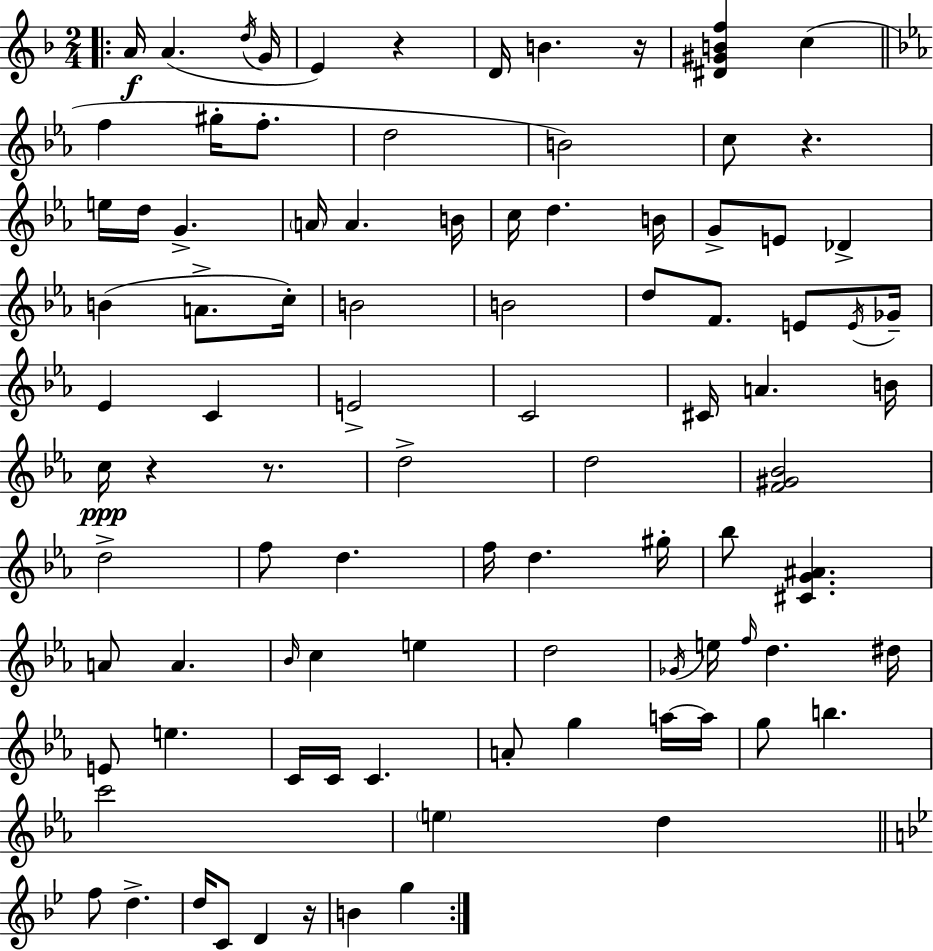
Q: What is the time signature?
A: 2/4